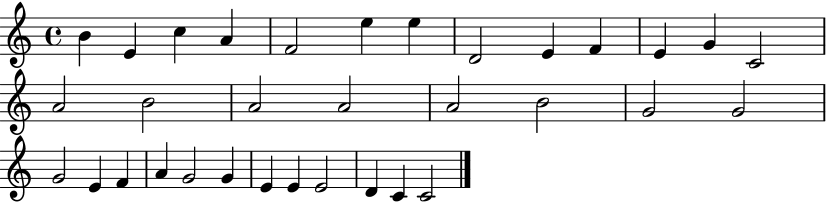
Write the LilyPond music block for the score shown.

{
  \clef treble
  \time 4/4
  \defaultTimeSignature
  \key c \major
  b'4 e'4 c''4 a'4 | f'2 e''4 e''4 | d'2 e'4 f'4 | e'4 g'4 c'2 | \break a'2 b'2 | a'2 a'2 | a'2 b'2 | g'2 g'2 | \break g'2 e'4 f'4 | a'4 g'2 g'4 | e'4 e'4 e'2 | d'4 c'4 c'2 | \break \bar "|."
}